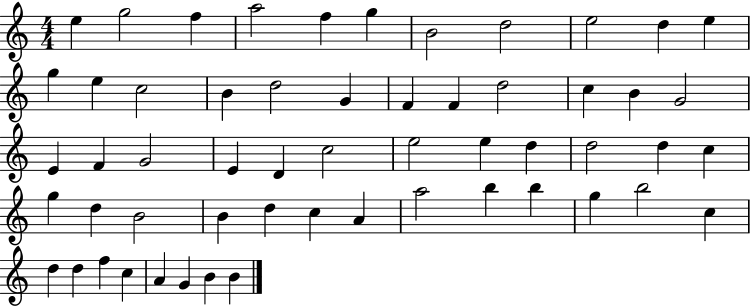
E5/q G5/h F5/q A5/h F5/q G5/q B4/h D5/h E5/h D5/q E5/q G5/q E5/q C5/h B4/q D5/h G4/q F4/q F4/q D5/h C5/q B4/q G4/h E4/q F4/q G4/h E4/q D4/q C5/h E5/h E5/q D5/q D5/h D5/q C5/q G5/q D5/q B4/h B4/q D5/q C5/q A4/q A5/h B5/q B5/q G5/q B5/h C5/q D5/q D5/q F5/q C5/q A4/q G4/q B4/q B4/q